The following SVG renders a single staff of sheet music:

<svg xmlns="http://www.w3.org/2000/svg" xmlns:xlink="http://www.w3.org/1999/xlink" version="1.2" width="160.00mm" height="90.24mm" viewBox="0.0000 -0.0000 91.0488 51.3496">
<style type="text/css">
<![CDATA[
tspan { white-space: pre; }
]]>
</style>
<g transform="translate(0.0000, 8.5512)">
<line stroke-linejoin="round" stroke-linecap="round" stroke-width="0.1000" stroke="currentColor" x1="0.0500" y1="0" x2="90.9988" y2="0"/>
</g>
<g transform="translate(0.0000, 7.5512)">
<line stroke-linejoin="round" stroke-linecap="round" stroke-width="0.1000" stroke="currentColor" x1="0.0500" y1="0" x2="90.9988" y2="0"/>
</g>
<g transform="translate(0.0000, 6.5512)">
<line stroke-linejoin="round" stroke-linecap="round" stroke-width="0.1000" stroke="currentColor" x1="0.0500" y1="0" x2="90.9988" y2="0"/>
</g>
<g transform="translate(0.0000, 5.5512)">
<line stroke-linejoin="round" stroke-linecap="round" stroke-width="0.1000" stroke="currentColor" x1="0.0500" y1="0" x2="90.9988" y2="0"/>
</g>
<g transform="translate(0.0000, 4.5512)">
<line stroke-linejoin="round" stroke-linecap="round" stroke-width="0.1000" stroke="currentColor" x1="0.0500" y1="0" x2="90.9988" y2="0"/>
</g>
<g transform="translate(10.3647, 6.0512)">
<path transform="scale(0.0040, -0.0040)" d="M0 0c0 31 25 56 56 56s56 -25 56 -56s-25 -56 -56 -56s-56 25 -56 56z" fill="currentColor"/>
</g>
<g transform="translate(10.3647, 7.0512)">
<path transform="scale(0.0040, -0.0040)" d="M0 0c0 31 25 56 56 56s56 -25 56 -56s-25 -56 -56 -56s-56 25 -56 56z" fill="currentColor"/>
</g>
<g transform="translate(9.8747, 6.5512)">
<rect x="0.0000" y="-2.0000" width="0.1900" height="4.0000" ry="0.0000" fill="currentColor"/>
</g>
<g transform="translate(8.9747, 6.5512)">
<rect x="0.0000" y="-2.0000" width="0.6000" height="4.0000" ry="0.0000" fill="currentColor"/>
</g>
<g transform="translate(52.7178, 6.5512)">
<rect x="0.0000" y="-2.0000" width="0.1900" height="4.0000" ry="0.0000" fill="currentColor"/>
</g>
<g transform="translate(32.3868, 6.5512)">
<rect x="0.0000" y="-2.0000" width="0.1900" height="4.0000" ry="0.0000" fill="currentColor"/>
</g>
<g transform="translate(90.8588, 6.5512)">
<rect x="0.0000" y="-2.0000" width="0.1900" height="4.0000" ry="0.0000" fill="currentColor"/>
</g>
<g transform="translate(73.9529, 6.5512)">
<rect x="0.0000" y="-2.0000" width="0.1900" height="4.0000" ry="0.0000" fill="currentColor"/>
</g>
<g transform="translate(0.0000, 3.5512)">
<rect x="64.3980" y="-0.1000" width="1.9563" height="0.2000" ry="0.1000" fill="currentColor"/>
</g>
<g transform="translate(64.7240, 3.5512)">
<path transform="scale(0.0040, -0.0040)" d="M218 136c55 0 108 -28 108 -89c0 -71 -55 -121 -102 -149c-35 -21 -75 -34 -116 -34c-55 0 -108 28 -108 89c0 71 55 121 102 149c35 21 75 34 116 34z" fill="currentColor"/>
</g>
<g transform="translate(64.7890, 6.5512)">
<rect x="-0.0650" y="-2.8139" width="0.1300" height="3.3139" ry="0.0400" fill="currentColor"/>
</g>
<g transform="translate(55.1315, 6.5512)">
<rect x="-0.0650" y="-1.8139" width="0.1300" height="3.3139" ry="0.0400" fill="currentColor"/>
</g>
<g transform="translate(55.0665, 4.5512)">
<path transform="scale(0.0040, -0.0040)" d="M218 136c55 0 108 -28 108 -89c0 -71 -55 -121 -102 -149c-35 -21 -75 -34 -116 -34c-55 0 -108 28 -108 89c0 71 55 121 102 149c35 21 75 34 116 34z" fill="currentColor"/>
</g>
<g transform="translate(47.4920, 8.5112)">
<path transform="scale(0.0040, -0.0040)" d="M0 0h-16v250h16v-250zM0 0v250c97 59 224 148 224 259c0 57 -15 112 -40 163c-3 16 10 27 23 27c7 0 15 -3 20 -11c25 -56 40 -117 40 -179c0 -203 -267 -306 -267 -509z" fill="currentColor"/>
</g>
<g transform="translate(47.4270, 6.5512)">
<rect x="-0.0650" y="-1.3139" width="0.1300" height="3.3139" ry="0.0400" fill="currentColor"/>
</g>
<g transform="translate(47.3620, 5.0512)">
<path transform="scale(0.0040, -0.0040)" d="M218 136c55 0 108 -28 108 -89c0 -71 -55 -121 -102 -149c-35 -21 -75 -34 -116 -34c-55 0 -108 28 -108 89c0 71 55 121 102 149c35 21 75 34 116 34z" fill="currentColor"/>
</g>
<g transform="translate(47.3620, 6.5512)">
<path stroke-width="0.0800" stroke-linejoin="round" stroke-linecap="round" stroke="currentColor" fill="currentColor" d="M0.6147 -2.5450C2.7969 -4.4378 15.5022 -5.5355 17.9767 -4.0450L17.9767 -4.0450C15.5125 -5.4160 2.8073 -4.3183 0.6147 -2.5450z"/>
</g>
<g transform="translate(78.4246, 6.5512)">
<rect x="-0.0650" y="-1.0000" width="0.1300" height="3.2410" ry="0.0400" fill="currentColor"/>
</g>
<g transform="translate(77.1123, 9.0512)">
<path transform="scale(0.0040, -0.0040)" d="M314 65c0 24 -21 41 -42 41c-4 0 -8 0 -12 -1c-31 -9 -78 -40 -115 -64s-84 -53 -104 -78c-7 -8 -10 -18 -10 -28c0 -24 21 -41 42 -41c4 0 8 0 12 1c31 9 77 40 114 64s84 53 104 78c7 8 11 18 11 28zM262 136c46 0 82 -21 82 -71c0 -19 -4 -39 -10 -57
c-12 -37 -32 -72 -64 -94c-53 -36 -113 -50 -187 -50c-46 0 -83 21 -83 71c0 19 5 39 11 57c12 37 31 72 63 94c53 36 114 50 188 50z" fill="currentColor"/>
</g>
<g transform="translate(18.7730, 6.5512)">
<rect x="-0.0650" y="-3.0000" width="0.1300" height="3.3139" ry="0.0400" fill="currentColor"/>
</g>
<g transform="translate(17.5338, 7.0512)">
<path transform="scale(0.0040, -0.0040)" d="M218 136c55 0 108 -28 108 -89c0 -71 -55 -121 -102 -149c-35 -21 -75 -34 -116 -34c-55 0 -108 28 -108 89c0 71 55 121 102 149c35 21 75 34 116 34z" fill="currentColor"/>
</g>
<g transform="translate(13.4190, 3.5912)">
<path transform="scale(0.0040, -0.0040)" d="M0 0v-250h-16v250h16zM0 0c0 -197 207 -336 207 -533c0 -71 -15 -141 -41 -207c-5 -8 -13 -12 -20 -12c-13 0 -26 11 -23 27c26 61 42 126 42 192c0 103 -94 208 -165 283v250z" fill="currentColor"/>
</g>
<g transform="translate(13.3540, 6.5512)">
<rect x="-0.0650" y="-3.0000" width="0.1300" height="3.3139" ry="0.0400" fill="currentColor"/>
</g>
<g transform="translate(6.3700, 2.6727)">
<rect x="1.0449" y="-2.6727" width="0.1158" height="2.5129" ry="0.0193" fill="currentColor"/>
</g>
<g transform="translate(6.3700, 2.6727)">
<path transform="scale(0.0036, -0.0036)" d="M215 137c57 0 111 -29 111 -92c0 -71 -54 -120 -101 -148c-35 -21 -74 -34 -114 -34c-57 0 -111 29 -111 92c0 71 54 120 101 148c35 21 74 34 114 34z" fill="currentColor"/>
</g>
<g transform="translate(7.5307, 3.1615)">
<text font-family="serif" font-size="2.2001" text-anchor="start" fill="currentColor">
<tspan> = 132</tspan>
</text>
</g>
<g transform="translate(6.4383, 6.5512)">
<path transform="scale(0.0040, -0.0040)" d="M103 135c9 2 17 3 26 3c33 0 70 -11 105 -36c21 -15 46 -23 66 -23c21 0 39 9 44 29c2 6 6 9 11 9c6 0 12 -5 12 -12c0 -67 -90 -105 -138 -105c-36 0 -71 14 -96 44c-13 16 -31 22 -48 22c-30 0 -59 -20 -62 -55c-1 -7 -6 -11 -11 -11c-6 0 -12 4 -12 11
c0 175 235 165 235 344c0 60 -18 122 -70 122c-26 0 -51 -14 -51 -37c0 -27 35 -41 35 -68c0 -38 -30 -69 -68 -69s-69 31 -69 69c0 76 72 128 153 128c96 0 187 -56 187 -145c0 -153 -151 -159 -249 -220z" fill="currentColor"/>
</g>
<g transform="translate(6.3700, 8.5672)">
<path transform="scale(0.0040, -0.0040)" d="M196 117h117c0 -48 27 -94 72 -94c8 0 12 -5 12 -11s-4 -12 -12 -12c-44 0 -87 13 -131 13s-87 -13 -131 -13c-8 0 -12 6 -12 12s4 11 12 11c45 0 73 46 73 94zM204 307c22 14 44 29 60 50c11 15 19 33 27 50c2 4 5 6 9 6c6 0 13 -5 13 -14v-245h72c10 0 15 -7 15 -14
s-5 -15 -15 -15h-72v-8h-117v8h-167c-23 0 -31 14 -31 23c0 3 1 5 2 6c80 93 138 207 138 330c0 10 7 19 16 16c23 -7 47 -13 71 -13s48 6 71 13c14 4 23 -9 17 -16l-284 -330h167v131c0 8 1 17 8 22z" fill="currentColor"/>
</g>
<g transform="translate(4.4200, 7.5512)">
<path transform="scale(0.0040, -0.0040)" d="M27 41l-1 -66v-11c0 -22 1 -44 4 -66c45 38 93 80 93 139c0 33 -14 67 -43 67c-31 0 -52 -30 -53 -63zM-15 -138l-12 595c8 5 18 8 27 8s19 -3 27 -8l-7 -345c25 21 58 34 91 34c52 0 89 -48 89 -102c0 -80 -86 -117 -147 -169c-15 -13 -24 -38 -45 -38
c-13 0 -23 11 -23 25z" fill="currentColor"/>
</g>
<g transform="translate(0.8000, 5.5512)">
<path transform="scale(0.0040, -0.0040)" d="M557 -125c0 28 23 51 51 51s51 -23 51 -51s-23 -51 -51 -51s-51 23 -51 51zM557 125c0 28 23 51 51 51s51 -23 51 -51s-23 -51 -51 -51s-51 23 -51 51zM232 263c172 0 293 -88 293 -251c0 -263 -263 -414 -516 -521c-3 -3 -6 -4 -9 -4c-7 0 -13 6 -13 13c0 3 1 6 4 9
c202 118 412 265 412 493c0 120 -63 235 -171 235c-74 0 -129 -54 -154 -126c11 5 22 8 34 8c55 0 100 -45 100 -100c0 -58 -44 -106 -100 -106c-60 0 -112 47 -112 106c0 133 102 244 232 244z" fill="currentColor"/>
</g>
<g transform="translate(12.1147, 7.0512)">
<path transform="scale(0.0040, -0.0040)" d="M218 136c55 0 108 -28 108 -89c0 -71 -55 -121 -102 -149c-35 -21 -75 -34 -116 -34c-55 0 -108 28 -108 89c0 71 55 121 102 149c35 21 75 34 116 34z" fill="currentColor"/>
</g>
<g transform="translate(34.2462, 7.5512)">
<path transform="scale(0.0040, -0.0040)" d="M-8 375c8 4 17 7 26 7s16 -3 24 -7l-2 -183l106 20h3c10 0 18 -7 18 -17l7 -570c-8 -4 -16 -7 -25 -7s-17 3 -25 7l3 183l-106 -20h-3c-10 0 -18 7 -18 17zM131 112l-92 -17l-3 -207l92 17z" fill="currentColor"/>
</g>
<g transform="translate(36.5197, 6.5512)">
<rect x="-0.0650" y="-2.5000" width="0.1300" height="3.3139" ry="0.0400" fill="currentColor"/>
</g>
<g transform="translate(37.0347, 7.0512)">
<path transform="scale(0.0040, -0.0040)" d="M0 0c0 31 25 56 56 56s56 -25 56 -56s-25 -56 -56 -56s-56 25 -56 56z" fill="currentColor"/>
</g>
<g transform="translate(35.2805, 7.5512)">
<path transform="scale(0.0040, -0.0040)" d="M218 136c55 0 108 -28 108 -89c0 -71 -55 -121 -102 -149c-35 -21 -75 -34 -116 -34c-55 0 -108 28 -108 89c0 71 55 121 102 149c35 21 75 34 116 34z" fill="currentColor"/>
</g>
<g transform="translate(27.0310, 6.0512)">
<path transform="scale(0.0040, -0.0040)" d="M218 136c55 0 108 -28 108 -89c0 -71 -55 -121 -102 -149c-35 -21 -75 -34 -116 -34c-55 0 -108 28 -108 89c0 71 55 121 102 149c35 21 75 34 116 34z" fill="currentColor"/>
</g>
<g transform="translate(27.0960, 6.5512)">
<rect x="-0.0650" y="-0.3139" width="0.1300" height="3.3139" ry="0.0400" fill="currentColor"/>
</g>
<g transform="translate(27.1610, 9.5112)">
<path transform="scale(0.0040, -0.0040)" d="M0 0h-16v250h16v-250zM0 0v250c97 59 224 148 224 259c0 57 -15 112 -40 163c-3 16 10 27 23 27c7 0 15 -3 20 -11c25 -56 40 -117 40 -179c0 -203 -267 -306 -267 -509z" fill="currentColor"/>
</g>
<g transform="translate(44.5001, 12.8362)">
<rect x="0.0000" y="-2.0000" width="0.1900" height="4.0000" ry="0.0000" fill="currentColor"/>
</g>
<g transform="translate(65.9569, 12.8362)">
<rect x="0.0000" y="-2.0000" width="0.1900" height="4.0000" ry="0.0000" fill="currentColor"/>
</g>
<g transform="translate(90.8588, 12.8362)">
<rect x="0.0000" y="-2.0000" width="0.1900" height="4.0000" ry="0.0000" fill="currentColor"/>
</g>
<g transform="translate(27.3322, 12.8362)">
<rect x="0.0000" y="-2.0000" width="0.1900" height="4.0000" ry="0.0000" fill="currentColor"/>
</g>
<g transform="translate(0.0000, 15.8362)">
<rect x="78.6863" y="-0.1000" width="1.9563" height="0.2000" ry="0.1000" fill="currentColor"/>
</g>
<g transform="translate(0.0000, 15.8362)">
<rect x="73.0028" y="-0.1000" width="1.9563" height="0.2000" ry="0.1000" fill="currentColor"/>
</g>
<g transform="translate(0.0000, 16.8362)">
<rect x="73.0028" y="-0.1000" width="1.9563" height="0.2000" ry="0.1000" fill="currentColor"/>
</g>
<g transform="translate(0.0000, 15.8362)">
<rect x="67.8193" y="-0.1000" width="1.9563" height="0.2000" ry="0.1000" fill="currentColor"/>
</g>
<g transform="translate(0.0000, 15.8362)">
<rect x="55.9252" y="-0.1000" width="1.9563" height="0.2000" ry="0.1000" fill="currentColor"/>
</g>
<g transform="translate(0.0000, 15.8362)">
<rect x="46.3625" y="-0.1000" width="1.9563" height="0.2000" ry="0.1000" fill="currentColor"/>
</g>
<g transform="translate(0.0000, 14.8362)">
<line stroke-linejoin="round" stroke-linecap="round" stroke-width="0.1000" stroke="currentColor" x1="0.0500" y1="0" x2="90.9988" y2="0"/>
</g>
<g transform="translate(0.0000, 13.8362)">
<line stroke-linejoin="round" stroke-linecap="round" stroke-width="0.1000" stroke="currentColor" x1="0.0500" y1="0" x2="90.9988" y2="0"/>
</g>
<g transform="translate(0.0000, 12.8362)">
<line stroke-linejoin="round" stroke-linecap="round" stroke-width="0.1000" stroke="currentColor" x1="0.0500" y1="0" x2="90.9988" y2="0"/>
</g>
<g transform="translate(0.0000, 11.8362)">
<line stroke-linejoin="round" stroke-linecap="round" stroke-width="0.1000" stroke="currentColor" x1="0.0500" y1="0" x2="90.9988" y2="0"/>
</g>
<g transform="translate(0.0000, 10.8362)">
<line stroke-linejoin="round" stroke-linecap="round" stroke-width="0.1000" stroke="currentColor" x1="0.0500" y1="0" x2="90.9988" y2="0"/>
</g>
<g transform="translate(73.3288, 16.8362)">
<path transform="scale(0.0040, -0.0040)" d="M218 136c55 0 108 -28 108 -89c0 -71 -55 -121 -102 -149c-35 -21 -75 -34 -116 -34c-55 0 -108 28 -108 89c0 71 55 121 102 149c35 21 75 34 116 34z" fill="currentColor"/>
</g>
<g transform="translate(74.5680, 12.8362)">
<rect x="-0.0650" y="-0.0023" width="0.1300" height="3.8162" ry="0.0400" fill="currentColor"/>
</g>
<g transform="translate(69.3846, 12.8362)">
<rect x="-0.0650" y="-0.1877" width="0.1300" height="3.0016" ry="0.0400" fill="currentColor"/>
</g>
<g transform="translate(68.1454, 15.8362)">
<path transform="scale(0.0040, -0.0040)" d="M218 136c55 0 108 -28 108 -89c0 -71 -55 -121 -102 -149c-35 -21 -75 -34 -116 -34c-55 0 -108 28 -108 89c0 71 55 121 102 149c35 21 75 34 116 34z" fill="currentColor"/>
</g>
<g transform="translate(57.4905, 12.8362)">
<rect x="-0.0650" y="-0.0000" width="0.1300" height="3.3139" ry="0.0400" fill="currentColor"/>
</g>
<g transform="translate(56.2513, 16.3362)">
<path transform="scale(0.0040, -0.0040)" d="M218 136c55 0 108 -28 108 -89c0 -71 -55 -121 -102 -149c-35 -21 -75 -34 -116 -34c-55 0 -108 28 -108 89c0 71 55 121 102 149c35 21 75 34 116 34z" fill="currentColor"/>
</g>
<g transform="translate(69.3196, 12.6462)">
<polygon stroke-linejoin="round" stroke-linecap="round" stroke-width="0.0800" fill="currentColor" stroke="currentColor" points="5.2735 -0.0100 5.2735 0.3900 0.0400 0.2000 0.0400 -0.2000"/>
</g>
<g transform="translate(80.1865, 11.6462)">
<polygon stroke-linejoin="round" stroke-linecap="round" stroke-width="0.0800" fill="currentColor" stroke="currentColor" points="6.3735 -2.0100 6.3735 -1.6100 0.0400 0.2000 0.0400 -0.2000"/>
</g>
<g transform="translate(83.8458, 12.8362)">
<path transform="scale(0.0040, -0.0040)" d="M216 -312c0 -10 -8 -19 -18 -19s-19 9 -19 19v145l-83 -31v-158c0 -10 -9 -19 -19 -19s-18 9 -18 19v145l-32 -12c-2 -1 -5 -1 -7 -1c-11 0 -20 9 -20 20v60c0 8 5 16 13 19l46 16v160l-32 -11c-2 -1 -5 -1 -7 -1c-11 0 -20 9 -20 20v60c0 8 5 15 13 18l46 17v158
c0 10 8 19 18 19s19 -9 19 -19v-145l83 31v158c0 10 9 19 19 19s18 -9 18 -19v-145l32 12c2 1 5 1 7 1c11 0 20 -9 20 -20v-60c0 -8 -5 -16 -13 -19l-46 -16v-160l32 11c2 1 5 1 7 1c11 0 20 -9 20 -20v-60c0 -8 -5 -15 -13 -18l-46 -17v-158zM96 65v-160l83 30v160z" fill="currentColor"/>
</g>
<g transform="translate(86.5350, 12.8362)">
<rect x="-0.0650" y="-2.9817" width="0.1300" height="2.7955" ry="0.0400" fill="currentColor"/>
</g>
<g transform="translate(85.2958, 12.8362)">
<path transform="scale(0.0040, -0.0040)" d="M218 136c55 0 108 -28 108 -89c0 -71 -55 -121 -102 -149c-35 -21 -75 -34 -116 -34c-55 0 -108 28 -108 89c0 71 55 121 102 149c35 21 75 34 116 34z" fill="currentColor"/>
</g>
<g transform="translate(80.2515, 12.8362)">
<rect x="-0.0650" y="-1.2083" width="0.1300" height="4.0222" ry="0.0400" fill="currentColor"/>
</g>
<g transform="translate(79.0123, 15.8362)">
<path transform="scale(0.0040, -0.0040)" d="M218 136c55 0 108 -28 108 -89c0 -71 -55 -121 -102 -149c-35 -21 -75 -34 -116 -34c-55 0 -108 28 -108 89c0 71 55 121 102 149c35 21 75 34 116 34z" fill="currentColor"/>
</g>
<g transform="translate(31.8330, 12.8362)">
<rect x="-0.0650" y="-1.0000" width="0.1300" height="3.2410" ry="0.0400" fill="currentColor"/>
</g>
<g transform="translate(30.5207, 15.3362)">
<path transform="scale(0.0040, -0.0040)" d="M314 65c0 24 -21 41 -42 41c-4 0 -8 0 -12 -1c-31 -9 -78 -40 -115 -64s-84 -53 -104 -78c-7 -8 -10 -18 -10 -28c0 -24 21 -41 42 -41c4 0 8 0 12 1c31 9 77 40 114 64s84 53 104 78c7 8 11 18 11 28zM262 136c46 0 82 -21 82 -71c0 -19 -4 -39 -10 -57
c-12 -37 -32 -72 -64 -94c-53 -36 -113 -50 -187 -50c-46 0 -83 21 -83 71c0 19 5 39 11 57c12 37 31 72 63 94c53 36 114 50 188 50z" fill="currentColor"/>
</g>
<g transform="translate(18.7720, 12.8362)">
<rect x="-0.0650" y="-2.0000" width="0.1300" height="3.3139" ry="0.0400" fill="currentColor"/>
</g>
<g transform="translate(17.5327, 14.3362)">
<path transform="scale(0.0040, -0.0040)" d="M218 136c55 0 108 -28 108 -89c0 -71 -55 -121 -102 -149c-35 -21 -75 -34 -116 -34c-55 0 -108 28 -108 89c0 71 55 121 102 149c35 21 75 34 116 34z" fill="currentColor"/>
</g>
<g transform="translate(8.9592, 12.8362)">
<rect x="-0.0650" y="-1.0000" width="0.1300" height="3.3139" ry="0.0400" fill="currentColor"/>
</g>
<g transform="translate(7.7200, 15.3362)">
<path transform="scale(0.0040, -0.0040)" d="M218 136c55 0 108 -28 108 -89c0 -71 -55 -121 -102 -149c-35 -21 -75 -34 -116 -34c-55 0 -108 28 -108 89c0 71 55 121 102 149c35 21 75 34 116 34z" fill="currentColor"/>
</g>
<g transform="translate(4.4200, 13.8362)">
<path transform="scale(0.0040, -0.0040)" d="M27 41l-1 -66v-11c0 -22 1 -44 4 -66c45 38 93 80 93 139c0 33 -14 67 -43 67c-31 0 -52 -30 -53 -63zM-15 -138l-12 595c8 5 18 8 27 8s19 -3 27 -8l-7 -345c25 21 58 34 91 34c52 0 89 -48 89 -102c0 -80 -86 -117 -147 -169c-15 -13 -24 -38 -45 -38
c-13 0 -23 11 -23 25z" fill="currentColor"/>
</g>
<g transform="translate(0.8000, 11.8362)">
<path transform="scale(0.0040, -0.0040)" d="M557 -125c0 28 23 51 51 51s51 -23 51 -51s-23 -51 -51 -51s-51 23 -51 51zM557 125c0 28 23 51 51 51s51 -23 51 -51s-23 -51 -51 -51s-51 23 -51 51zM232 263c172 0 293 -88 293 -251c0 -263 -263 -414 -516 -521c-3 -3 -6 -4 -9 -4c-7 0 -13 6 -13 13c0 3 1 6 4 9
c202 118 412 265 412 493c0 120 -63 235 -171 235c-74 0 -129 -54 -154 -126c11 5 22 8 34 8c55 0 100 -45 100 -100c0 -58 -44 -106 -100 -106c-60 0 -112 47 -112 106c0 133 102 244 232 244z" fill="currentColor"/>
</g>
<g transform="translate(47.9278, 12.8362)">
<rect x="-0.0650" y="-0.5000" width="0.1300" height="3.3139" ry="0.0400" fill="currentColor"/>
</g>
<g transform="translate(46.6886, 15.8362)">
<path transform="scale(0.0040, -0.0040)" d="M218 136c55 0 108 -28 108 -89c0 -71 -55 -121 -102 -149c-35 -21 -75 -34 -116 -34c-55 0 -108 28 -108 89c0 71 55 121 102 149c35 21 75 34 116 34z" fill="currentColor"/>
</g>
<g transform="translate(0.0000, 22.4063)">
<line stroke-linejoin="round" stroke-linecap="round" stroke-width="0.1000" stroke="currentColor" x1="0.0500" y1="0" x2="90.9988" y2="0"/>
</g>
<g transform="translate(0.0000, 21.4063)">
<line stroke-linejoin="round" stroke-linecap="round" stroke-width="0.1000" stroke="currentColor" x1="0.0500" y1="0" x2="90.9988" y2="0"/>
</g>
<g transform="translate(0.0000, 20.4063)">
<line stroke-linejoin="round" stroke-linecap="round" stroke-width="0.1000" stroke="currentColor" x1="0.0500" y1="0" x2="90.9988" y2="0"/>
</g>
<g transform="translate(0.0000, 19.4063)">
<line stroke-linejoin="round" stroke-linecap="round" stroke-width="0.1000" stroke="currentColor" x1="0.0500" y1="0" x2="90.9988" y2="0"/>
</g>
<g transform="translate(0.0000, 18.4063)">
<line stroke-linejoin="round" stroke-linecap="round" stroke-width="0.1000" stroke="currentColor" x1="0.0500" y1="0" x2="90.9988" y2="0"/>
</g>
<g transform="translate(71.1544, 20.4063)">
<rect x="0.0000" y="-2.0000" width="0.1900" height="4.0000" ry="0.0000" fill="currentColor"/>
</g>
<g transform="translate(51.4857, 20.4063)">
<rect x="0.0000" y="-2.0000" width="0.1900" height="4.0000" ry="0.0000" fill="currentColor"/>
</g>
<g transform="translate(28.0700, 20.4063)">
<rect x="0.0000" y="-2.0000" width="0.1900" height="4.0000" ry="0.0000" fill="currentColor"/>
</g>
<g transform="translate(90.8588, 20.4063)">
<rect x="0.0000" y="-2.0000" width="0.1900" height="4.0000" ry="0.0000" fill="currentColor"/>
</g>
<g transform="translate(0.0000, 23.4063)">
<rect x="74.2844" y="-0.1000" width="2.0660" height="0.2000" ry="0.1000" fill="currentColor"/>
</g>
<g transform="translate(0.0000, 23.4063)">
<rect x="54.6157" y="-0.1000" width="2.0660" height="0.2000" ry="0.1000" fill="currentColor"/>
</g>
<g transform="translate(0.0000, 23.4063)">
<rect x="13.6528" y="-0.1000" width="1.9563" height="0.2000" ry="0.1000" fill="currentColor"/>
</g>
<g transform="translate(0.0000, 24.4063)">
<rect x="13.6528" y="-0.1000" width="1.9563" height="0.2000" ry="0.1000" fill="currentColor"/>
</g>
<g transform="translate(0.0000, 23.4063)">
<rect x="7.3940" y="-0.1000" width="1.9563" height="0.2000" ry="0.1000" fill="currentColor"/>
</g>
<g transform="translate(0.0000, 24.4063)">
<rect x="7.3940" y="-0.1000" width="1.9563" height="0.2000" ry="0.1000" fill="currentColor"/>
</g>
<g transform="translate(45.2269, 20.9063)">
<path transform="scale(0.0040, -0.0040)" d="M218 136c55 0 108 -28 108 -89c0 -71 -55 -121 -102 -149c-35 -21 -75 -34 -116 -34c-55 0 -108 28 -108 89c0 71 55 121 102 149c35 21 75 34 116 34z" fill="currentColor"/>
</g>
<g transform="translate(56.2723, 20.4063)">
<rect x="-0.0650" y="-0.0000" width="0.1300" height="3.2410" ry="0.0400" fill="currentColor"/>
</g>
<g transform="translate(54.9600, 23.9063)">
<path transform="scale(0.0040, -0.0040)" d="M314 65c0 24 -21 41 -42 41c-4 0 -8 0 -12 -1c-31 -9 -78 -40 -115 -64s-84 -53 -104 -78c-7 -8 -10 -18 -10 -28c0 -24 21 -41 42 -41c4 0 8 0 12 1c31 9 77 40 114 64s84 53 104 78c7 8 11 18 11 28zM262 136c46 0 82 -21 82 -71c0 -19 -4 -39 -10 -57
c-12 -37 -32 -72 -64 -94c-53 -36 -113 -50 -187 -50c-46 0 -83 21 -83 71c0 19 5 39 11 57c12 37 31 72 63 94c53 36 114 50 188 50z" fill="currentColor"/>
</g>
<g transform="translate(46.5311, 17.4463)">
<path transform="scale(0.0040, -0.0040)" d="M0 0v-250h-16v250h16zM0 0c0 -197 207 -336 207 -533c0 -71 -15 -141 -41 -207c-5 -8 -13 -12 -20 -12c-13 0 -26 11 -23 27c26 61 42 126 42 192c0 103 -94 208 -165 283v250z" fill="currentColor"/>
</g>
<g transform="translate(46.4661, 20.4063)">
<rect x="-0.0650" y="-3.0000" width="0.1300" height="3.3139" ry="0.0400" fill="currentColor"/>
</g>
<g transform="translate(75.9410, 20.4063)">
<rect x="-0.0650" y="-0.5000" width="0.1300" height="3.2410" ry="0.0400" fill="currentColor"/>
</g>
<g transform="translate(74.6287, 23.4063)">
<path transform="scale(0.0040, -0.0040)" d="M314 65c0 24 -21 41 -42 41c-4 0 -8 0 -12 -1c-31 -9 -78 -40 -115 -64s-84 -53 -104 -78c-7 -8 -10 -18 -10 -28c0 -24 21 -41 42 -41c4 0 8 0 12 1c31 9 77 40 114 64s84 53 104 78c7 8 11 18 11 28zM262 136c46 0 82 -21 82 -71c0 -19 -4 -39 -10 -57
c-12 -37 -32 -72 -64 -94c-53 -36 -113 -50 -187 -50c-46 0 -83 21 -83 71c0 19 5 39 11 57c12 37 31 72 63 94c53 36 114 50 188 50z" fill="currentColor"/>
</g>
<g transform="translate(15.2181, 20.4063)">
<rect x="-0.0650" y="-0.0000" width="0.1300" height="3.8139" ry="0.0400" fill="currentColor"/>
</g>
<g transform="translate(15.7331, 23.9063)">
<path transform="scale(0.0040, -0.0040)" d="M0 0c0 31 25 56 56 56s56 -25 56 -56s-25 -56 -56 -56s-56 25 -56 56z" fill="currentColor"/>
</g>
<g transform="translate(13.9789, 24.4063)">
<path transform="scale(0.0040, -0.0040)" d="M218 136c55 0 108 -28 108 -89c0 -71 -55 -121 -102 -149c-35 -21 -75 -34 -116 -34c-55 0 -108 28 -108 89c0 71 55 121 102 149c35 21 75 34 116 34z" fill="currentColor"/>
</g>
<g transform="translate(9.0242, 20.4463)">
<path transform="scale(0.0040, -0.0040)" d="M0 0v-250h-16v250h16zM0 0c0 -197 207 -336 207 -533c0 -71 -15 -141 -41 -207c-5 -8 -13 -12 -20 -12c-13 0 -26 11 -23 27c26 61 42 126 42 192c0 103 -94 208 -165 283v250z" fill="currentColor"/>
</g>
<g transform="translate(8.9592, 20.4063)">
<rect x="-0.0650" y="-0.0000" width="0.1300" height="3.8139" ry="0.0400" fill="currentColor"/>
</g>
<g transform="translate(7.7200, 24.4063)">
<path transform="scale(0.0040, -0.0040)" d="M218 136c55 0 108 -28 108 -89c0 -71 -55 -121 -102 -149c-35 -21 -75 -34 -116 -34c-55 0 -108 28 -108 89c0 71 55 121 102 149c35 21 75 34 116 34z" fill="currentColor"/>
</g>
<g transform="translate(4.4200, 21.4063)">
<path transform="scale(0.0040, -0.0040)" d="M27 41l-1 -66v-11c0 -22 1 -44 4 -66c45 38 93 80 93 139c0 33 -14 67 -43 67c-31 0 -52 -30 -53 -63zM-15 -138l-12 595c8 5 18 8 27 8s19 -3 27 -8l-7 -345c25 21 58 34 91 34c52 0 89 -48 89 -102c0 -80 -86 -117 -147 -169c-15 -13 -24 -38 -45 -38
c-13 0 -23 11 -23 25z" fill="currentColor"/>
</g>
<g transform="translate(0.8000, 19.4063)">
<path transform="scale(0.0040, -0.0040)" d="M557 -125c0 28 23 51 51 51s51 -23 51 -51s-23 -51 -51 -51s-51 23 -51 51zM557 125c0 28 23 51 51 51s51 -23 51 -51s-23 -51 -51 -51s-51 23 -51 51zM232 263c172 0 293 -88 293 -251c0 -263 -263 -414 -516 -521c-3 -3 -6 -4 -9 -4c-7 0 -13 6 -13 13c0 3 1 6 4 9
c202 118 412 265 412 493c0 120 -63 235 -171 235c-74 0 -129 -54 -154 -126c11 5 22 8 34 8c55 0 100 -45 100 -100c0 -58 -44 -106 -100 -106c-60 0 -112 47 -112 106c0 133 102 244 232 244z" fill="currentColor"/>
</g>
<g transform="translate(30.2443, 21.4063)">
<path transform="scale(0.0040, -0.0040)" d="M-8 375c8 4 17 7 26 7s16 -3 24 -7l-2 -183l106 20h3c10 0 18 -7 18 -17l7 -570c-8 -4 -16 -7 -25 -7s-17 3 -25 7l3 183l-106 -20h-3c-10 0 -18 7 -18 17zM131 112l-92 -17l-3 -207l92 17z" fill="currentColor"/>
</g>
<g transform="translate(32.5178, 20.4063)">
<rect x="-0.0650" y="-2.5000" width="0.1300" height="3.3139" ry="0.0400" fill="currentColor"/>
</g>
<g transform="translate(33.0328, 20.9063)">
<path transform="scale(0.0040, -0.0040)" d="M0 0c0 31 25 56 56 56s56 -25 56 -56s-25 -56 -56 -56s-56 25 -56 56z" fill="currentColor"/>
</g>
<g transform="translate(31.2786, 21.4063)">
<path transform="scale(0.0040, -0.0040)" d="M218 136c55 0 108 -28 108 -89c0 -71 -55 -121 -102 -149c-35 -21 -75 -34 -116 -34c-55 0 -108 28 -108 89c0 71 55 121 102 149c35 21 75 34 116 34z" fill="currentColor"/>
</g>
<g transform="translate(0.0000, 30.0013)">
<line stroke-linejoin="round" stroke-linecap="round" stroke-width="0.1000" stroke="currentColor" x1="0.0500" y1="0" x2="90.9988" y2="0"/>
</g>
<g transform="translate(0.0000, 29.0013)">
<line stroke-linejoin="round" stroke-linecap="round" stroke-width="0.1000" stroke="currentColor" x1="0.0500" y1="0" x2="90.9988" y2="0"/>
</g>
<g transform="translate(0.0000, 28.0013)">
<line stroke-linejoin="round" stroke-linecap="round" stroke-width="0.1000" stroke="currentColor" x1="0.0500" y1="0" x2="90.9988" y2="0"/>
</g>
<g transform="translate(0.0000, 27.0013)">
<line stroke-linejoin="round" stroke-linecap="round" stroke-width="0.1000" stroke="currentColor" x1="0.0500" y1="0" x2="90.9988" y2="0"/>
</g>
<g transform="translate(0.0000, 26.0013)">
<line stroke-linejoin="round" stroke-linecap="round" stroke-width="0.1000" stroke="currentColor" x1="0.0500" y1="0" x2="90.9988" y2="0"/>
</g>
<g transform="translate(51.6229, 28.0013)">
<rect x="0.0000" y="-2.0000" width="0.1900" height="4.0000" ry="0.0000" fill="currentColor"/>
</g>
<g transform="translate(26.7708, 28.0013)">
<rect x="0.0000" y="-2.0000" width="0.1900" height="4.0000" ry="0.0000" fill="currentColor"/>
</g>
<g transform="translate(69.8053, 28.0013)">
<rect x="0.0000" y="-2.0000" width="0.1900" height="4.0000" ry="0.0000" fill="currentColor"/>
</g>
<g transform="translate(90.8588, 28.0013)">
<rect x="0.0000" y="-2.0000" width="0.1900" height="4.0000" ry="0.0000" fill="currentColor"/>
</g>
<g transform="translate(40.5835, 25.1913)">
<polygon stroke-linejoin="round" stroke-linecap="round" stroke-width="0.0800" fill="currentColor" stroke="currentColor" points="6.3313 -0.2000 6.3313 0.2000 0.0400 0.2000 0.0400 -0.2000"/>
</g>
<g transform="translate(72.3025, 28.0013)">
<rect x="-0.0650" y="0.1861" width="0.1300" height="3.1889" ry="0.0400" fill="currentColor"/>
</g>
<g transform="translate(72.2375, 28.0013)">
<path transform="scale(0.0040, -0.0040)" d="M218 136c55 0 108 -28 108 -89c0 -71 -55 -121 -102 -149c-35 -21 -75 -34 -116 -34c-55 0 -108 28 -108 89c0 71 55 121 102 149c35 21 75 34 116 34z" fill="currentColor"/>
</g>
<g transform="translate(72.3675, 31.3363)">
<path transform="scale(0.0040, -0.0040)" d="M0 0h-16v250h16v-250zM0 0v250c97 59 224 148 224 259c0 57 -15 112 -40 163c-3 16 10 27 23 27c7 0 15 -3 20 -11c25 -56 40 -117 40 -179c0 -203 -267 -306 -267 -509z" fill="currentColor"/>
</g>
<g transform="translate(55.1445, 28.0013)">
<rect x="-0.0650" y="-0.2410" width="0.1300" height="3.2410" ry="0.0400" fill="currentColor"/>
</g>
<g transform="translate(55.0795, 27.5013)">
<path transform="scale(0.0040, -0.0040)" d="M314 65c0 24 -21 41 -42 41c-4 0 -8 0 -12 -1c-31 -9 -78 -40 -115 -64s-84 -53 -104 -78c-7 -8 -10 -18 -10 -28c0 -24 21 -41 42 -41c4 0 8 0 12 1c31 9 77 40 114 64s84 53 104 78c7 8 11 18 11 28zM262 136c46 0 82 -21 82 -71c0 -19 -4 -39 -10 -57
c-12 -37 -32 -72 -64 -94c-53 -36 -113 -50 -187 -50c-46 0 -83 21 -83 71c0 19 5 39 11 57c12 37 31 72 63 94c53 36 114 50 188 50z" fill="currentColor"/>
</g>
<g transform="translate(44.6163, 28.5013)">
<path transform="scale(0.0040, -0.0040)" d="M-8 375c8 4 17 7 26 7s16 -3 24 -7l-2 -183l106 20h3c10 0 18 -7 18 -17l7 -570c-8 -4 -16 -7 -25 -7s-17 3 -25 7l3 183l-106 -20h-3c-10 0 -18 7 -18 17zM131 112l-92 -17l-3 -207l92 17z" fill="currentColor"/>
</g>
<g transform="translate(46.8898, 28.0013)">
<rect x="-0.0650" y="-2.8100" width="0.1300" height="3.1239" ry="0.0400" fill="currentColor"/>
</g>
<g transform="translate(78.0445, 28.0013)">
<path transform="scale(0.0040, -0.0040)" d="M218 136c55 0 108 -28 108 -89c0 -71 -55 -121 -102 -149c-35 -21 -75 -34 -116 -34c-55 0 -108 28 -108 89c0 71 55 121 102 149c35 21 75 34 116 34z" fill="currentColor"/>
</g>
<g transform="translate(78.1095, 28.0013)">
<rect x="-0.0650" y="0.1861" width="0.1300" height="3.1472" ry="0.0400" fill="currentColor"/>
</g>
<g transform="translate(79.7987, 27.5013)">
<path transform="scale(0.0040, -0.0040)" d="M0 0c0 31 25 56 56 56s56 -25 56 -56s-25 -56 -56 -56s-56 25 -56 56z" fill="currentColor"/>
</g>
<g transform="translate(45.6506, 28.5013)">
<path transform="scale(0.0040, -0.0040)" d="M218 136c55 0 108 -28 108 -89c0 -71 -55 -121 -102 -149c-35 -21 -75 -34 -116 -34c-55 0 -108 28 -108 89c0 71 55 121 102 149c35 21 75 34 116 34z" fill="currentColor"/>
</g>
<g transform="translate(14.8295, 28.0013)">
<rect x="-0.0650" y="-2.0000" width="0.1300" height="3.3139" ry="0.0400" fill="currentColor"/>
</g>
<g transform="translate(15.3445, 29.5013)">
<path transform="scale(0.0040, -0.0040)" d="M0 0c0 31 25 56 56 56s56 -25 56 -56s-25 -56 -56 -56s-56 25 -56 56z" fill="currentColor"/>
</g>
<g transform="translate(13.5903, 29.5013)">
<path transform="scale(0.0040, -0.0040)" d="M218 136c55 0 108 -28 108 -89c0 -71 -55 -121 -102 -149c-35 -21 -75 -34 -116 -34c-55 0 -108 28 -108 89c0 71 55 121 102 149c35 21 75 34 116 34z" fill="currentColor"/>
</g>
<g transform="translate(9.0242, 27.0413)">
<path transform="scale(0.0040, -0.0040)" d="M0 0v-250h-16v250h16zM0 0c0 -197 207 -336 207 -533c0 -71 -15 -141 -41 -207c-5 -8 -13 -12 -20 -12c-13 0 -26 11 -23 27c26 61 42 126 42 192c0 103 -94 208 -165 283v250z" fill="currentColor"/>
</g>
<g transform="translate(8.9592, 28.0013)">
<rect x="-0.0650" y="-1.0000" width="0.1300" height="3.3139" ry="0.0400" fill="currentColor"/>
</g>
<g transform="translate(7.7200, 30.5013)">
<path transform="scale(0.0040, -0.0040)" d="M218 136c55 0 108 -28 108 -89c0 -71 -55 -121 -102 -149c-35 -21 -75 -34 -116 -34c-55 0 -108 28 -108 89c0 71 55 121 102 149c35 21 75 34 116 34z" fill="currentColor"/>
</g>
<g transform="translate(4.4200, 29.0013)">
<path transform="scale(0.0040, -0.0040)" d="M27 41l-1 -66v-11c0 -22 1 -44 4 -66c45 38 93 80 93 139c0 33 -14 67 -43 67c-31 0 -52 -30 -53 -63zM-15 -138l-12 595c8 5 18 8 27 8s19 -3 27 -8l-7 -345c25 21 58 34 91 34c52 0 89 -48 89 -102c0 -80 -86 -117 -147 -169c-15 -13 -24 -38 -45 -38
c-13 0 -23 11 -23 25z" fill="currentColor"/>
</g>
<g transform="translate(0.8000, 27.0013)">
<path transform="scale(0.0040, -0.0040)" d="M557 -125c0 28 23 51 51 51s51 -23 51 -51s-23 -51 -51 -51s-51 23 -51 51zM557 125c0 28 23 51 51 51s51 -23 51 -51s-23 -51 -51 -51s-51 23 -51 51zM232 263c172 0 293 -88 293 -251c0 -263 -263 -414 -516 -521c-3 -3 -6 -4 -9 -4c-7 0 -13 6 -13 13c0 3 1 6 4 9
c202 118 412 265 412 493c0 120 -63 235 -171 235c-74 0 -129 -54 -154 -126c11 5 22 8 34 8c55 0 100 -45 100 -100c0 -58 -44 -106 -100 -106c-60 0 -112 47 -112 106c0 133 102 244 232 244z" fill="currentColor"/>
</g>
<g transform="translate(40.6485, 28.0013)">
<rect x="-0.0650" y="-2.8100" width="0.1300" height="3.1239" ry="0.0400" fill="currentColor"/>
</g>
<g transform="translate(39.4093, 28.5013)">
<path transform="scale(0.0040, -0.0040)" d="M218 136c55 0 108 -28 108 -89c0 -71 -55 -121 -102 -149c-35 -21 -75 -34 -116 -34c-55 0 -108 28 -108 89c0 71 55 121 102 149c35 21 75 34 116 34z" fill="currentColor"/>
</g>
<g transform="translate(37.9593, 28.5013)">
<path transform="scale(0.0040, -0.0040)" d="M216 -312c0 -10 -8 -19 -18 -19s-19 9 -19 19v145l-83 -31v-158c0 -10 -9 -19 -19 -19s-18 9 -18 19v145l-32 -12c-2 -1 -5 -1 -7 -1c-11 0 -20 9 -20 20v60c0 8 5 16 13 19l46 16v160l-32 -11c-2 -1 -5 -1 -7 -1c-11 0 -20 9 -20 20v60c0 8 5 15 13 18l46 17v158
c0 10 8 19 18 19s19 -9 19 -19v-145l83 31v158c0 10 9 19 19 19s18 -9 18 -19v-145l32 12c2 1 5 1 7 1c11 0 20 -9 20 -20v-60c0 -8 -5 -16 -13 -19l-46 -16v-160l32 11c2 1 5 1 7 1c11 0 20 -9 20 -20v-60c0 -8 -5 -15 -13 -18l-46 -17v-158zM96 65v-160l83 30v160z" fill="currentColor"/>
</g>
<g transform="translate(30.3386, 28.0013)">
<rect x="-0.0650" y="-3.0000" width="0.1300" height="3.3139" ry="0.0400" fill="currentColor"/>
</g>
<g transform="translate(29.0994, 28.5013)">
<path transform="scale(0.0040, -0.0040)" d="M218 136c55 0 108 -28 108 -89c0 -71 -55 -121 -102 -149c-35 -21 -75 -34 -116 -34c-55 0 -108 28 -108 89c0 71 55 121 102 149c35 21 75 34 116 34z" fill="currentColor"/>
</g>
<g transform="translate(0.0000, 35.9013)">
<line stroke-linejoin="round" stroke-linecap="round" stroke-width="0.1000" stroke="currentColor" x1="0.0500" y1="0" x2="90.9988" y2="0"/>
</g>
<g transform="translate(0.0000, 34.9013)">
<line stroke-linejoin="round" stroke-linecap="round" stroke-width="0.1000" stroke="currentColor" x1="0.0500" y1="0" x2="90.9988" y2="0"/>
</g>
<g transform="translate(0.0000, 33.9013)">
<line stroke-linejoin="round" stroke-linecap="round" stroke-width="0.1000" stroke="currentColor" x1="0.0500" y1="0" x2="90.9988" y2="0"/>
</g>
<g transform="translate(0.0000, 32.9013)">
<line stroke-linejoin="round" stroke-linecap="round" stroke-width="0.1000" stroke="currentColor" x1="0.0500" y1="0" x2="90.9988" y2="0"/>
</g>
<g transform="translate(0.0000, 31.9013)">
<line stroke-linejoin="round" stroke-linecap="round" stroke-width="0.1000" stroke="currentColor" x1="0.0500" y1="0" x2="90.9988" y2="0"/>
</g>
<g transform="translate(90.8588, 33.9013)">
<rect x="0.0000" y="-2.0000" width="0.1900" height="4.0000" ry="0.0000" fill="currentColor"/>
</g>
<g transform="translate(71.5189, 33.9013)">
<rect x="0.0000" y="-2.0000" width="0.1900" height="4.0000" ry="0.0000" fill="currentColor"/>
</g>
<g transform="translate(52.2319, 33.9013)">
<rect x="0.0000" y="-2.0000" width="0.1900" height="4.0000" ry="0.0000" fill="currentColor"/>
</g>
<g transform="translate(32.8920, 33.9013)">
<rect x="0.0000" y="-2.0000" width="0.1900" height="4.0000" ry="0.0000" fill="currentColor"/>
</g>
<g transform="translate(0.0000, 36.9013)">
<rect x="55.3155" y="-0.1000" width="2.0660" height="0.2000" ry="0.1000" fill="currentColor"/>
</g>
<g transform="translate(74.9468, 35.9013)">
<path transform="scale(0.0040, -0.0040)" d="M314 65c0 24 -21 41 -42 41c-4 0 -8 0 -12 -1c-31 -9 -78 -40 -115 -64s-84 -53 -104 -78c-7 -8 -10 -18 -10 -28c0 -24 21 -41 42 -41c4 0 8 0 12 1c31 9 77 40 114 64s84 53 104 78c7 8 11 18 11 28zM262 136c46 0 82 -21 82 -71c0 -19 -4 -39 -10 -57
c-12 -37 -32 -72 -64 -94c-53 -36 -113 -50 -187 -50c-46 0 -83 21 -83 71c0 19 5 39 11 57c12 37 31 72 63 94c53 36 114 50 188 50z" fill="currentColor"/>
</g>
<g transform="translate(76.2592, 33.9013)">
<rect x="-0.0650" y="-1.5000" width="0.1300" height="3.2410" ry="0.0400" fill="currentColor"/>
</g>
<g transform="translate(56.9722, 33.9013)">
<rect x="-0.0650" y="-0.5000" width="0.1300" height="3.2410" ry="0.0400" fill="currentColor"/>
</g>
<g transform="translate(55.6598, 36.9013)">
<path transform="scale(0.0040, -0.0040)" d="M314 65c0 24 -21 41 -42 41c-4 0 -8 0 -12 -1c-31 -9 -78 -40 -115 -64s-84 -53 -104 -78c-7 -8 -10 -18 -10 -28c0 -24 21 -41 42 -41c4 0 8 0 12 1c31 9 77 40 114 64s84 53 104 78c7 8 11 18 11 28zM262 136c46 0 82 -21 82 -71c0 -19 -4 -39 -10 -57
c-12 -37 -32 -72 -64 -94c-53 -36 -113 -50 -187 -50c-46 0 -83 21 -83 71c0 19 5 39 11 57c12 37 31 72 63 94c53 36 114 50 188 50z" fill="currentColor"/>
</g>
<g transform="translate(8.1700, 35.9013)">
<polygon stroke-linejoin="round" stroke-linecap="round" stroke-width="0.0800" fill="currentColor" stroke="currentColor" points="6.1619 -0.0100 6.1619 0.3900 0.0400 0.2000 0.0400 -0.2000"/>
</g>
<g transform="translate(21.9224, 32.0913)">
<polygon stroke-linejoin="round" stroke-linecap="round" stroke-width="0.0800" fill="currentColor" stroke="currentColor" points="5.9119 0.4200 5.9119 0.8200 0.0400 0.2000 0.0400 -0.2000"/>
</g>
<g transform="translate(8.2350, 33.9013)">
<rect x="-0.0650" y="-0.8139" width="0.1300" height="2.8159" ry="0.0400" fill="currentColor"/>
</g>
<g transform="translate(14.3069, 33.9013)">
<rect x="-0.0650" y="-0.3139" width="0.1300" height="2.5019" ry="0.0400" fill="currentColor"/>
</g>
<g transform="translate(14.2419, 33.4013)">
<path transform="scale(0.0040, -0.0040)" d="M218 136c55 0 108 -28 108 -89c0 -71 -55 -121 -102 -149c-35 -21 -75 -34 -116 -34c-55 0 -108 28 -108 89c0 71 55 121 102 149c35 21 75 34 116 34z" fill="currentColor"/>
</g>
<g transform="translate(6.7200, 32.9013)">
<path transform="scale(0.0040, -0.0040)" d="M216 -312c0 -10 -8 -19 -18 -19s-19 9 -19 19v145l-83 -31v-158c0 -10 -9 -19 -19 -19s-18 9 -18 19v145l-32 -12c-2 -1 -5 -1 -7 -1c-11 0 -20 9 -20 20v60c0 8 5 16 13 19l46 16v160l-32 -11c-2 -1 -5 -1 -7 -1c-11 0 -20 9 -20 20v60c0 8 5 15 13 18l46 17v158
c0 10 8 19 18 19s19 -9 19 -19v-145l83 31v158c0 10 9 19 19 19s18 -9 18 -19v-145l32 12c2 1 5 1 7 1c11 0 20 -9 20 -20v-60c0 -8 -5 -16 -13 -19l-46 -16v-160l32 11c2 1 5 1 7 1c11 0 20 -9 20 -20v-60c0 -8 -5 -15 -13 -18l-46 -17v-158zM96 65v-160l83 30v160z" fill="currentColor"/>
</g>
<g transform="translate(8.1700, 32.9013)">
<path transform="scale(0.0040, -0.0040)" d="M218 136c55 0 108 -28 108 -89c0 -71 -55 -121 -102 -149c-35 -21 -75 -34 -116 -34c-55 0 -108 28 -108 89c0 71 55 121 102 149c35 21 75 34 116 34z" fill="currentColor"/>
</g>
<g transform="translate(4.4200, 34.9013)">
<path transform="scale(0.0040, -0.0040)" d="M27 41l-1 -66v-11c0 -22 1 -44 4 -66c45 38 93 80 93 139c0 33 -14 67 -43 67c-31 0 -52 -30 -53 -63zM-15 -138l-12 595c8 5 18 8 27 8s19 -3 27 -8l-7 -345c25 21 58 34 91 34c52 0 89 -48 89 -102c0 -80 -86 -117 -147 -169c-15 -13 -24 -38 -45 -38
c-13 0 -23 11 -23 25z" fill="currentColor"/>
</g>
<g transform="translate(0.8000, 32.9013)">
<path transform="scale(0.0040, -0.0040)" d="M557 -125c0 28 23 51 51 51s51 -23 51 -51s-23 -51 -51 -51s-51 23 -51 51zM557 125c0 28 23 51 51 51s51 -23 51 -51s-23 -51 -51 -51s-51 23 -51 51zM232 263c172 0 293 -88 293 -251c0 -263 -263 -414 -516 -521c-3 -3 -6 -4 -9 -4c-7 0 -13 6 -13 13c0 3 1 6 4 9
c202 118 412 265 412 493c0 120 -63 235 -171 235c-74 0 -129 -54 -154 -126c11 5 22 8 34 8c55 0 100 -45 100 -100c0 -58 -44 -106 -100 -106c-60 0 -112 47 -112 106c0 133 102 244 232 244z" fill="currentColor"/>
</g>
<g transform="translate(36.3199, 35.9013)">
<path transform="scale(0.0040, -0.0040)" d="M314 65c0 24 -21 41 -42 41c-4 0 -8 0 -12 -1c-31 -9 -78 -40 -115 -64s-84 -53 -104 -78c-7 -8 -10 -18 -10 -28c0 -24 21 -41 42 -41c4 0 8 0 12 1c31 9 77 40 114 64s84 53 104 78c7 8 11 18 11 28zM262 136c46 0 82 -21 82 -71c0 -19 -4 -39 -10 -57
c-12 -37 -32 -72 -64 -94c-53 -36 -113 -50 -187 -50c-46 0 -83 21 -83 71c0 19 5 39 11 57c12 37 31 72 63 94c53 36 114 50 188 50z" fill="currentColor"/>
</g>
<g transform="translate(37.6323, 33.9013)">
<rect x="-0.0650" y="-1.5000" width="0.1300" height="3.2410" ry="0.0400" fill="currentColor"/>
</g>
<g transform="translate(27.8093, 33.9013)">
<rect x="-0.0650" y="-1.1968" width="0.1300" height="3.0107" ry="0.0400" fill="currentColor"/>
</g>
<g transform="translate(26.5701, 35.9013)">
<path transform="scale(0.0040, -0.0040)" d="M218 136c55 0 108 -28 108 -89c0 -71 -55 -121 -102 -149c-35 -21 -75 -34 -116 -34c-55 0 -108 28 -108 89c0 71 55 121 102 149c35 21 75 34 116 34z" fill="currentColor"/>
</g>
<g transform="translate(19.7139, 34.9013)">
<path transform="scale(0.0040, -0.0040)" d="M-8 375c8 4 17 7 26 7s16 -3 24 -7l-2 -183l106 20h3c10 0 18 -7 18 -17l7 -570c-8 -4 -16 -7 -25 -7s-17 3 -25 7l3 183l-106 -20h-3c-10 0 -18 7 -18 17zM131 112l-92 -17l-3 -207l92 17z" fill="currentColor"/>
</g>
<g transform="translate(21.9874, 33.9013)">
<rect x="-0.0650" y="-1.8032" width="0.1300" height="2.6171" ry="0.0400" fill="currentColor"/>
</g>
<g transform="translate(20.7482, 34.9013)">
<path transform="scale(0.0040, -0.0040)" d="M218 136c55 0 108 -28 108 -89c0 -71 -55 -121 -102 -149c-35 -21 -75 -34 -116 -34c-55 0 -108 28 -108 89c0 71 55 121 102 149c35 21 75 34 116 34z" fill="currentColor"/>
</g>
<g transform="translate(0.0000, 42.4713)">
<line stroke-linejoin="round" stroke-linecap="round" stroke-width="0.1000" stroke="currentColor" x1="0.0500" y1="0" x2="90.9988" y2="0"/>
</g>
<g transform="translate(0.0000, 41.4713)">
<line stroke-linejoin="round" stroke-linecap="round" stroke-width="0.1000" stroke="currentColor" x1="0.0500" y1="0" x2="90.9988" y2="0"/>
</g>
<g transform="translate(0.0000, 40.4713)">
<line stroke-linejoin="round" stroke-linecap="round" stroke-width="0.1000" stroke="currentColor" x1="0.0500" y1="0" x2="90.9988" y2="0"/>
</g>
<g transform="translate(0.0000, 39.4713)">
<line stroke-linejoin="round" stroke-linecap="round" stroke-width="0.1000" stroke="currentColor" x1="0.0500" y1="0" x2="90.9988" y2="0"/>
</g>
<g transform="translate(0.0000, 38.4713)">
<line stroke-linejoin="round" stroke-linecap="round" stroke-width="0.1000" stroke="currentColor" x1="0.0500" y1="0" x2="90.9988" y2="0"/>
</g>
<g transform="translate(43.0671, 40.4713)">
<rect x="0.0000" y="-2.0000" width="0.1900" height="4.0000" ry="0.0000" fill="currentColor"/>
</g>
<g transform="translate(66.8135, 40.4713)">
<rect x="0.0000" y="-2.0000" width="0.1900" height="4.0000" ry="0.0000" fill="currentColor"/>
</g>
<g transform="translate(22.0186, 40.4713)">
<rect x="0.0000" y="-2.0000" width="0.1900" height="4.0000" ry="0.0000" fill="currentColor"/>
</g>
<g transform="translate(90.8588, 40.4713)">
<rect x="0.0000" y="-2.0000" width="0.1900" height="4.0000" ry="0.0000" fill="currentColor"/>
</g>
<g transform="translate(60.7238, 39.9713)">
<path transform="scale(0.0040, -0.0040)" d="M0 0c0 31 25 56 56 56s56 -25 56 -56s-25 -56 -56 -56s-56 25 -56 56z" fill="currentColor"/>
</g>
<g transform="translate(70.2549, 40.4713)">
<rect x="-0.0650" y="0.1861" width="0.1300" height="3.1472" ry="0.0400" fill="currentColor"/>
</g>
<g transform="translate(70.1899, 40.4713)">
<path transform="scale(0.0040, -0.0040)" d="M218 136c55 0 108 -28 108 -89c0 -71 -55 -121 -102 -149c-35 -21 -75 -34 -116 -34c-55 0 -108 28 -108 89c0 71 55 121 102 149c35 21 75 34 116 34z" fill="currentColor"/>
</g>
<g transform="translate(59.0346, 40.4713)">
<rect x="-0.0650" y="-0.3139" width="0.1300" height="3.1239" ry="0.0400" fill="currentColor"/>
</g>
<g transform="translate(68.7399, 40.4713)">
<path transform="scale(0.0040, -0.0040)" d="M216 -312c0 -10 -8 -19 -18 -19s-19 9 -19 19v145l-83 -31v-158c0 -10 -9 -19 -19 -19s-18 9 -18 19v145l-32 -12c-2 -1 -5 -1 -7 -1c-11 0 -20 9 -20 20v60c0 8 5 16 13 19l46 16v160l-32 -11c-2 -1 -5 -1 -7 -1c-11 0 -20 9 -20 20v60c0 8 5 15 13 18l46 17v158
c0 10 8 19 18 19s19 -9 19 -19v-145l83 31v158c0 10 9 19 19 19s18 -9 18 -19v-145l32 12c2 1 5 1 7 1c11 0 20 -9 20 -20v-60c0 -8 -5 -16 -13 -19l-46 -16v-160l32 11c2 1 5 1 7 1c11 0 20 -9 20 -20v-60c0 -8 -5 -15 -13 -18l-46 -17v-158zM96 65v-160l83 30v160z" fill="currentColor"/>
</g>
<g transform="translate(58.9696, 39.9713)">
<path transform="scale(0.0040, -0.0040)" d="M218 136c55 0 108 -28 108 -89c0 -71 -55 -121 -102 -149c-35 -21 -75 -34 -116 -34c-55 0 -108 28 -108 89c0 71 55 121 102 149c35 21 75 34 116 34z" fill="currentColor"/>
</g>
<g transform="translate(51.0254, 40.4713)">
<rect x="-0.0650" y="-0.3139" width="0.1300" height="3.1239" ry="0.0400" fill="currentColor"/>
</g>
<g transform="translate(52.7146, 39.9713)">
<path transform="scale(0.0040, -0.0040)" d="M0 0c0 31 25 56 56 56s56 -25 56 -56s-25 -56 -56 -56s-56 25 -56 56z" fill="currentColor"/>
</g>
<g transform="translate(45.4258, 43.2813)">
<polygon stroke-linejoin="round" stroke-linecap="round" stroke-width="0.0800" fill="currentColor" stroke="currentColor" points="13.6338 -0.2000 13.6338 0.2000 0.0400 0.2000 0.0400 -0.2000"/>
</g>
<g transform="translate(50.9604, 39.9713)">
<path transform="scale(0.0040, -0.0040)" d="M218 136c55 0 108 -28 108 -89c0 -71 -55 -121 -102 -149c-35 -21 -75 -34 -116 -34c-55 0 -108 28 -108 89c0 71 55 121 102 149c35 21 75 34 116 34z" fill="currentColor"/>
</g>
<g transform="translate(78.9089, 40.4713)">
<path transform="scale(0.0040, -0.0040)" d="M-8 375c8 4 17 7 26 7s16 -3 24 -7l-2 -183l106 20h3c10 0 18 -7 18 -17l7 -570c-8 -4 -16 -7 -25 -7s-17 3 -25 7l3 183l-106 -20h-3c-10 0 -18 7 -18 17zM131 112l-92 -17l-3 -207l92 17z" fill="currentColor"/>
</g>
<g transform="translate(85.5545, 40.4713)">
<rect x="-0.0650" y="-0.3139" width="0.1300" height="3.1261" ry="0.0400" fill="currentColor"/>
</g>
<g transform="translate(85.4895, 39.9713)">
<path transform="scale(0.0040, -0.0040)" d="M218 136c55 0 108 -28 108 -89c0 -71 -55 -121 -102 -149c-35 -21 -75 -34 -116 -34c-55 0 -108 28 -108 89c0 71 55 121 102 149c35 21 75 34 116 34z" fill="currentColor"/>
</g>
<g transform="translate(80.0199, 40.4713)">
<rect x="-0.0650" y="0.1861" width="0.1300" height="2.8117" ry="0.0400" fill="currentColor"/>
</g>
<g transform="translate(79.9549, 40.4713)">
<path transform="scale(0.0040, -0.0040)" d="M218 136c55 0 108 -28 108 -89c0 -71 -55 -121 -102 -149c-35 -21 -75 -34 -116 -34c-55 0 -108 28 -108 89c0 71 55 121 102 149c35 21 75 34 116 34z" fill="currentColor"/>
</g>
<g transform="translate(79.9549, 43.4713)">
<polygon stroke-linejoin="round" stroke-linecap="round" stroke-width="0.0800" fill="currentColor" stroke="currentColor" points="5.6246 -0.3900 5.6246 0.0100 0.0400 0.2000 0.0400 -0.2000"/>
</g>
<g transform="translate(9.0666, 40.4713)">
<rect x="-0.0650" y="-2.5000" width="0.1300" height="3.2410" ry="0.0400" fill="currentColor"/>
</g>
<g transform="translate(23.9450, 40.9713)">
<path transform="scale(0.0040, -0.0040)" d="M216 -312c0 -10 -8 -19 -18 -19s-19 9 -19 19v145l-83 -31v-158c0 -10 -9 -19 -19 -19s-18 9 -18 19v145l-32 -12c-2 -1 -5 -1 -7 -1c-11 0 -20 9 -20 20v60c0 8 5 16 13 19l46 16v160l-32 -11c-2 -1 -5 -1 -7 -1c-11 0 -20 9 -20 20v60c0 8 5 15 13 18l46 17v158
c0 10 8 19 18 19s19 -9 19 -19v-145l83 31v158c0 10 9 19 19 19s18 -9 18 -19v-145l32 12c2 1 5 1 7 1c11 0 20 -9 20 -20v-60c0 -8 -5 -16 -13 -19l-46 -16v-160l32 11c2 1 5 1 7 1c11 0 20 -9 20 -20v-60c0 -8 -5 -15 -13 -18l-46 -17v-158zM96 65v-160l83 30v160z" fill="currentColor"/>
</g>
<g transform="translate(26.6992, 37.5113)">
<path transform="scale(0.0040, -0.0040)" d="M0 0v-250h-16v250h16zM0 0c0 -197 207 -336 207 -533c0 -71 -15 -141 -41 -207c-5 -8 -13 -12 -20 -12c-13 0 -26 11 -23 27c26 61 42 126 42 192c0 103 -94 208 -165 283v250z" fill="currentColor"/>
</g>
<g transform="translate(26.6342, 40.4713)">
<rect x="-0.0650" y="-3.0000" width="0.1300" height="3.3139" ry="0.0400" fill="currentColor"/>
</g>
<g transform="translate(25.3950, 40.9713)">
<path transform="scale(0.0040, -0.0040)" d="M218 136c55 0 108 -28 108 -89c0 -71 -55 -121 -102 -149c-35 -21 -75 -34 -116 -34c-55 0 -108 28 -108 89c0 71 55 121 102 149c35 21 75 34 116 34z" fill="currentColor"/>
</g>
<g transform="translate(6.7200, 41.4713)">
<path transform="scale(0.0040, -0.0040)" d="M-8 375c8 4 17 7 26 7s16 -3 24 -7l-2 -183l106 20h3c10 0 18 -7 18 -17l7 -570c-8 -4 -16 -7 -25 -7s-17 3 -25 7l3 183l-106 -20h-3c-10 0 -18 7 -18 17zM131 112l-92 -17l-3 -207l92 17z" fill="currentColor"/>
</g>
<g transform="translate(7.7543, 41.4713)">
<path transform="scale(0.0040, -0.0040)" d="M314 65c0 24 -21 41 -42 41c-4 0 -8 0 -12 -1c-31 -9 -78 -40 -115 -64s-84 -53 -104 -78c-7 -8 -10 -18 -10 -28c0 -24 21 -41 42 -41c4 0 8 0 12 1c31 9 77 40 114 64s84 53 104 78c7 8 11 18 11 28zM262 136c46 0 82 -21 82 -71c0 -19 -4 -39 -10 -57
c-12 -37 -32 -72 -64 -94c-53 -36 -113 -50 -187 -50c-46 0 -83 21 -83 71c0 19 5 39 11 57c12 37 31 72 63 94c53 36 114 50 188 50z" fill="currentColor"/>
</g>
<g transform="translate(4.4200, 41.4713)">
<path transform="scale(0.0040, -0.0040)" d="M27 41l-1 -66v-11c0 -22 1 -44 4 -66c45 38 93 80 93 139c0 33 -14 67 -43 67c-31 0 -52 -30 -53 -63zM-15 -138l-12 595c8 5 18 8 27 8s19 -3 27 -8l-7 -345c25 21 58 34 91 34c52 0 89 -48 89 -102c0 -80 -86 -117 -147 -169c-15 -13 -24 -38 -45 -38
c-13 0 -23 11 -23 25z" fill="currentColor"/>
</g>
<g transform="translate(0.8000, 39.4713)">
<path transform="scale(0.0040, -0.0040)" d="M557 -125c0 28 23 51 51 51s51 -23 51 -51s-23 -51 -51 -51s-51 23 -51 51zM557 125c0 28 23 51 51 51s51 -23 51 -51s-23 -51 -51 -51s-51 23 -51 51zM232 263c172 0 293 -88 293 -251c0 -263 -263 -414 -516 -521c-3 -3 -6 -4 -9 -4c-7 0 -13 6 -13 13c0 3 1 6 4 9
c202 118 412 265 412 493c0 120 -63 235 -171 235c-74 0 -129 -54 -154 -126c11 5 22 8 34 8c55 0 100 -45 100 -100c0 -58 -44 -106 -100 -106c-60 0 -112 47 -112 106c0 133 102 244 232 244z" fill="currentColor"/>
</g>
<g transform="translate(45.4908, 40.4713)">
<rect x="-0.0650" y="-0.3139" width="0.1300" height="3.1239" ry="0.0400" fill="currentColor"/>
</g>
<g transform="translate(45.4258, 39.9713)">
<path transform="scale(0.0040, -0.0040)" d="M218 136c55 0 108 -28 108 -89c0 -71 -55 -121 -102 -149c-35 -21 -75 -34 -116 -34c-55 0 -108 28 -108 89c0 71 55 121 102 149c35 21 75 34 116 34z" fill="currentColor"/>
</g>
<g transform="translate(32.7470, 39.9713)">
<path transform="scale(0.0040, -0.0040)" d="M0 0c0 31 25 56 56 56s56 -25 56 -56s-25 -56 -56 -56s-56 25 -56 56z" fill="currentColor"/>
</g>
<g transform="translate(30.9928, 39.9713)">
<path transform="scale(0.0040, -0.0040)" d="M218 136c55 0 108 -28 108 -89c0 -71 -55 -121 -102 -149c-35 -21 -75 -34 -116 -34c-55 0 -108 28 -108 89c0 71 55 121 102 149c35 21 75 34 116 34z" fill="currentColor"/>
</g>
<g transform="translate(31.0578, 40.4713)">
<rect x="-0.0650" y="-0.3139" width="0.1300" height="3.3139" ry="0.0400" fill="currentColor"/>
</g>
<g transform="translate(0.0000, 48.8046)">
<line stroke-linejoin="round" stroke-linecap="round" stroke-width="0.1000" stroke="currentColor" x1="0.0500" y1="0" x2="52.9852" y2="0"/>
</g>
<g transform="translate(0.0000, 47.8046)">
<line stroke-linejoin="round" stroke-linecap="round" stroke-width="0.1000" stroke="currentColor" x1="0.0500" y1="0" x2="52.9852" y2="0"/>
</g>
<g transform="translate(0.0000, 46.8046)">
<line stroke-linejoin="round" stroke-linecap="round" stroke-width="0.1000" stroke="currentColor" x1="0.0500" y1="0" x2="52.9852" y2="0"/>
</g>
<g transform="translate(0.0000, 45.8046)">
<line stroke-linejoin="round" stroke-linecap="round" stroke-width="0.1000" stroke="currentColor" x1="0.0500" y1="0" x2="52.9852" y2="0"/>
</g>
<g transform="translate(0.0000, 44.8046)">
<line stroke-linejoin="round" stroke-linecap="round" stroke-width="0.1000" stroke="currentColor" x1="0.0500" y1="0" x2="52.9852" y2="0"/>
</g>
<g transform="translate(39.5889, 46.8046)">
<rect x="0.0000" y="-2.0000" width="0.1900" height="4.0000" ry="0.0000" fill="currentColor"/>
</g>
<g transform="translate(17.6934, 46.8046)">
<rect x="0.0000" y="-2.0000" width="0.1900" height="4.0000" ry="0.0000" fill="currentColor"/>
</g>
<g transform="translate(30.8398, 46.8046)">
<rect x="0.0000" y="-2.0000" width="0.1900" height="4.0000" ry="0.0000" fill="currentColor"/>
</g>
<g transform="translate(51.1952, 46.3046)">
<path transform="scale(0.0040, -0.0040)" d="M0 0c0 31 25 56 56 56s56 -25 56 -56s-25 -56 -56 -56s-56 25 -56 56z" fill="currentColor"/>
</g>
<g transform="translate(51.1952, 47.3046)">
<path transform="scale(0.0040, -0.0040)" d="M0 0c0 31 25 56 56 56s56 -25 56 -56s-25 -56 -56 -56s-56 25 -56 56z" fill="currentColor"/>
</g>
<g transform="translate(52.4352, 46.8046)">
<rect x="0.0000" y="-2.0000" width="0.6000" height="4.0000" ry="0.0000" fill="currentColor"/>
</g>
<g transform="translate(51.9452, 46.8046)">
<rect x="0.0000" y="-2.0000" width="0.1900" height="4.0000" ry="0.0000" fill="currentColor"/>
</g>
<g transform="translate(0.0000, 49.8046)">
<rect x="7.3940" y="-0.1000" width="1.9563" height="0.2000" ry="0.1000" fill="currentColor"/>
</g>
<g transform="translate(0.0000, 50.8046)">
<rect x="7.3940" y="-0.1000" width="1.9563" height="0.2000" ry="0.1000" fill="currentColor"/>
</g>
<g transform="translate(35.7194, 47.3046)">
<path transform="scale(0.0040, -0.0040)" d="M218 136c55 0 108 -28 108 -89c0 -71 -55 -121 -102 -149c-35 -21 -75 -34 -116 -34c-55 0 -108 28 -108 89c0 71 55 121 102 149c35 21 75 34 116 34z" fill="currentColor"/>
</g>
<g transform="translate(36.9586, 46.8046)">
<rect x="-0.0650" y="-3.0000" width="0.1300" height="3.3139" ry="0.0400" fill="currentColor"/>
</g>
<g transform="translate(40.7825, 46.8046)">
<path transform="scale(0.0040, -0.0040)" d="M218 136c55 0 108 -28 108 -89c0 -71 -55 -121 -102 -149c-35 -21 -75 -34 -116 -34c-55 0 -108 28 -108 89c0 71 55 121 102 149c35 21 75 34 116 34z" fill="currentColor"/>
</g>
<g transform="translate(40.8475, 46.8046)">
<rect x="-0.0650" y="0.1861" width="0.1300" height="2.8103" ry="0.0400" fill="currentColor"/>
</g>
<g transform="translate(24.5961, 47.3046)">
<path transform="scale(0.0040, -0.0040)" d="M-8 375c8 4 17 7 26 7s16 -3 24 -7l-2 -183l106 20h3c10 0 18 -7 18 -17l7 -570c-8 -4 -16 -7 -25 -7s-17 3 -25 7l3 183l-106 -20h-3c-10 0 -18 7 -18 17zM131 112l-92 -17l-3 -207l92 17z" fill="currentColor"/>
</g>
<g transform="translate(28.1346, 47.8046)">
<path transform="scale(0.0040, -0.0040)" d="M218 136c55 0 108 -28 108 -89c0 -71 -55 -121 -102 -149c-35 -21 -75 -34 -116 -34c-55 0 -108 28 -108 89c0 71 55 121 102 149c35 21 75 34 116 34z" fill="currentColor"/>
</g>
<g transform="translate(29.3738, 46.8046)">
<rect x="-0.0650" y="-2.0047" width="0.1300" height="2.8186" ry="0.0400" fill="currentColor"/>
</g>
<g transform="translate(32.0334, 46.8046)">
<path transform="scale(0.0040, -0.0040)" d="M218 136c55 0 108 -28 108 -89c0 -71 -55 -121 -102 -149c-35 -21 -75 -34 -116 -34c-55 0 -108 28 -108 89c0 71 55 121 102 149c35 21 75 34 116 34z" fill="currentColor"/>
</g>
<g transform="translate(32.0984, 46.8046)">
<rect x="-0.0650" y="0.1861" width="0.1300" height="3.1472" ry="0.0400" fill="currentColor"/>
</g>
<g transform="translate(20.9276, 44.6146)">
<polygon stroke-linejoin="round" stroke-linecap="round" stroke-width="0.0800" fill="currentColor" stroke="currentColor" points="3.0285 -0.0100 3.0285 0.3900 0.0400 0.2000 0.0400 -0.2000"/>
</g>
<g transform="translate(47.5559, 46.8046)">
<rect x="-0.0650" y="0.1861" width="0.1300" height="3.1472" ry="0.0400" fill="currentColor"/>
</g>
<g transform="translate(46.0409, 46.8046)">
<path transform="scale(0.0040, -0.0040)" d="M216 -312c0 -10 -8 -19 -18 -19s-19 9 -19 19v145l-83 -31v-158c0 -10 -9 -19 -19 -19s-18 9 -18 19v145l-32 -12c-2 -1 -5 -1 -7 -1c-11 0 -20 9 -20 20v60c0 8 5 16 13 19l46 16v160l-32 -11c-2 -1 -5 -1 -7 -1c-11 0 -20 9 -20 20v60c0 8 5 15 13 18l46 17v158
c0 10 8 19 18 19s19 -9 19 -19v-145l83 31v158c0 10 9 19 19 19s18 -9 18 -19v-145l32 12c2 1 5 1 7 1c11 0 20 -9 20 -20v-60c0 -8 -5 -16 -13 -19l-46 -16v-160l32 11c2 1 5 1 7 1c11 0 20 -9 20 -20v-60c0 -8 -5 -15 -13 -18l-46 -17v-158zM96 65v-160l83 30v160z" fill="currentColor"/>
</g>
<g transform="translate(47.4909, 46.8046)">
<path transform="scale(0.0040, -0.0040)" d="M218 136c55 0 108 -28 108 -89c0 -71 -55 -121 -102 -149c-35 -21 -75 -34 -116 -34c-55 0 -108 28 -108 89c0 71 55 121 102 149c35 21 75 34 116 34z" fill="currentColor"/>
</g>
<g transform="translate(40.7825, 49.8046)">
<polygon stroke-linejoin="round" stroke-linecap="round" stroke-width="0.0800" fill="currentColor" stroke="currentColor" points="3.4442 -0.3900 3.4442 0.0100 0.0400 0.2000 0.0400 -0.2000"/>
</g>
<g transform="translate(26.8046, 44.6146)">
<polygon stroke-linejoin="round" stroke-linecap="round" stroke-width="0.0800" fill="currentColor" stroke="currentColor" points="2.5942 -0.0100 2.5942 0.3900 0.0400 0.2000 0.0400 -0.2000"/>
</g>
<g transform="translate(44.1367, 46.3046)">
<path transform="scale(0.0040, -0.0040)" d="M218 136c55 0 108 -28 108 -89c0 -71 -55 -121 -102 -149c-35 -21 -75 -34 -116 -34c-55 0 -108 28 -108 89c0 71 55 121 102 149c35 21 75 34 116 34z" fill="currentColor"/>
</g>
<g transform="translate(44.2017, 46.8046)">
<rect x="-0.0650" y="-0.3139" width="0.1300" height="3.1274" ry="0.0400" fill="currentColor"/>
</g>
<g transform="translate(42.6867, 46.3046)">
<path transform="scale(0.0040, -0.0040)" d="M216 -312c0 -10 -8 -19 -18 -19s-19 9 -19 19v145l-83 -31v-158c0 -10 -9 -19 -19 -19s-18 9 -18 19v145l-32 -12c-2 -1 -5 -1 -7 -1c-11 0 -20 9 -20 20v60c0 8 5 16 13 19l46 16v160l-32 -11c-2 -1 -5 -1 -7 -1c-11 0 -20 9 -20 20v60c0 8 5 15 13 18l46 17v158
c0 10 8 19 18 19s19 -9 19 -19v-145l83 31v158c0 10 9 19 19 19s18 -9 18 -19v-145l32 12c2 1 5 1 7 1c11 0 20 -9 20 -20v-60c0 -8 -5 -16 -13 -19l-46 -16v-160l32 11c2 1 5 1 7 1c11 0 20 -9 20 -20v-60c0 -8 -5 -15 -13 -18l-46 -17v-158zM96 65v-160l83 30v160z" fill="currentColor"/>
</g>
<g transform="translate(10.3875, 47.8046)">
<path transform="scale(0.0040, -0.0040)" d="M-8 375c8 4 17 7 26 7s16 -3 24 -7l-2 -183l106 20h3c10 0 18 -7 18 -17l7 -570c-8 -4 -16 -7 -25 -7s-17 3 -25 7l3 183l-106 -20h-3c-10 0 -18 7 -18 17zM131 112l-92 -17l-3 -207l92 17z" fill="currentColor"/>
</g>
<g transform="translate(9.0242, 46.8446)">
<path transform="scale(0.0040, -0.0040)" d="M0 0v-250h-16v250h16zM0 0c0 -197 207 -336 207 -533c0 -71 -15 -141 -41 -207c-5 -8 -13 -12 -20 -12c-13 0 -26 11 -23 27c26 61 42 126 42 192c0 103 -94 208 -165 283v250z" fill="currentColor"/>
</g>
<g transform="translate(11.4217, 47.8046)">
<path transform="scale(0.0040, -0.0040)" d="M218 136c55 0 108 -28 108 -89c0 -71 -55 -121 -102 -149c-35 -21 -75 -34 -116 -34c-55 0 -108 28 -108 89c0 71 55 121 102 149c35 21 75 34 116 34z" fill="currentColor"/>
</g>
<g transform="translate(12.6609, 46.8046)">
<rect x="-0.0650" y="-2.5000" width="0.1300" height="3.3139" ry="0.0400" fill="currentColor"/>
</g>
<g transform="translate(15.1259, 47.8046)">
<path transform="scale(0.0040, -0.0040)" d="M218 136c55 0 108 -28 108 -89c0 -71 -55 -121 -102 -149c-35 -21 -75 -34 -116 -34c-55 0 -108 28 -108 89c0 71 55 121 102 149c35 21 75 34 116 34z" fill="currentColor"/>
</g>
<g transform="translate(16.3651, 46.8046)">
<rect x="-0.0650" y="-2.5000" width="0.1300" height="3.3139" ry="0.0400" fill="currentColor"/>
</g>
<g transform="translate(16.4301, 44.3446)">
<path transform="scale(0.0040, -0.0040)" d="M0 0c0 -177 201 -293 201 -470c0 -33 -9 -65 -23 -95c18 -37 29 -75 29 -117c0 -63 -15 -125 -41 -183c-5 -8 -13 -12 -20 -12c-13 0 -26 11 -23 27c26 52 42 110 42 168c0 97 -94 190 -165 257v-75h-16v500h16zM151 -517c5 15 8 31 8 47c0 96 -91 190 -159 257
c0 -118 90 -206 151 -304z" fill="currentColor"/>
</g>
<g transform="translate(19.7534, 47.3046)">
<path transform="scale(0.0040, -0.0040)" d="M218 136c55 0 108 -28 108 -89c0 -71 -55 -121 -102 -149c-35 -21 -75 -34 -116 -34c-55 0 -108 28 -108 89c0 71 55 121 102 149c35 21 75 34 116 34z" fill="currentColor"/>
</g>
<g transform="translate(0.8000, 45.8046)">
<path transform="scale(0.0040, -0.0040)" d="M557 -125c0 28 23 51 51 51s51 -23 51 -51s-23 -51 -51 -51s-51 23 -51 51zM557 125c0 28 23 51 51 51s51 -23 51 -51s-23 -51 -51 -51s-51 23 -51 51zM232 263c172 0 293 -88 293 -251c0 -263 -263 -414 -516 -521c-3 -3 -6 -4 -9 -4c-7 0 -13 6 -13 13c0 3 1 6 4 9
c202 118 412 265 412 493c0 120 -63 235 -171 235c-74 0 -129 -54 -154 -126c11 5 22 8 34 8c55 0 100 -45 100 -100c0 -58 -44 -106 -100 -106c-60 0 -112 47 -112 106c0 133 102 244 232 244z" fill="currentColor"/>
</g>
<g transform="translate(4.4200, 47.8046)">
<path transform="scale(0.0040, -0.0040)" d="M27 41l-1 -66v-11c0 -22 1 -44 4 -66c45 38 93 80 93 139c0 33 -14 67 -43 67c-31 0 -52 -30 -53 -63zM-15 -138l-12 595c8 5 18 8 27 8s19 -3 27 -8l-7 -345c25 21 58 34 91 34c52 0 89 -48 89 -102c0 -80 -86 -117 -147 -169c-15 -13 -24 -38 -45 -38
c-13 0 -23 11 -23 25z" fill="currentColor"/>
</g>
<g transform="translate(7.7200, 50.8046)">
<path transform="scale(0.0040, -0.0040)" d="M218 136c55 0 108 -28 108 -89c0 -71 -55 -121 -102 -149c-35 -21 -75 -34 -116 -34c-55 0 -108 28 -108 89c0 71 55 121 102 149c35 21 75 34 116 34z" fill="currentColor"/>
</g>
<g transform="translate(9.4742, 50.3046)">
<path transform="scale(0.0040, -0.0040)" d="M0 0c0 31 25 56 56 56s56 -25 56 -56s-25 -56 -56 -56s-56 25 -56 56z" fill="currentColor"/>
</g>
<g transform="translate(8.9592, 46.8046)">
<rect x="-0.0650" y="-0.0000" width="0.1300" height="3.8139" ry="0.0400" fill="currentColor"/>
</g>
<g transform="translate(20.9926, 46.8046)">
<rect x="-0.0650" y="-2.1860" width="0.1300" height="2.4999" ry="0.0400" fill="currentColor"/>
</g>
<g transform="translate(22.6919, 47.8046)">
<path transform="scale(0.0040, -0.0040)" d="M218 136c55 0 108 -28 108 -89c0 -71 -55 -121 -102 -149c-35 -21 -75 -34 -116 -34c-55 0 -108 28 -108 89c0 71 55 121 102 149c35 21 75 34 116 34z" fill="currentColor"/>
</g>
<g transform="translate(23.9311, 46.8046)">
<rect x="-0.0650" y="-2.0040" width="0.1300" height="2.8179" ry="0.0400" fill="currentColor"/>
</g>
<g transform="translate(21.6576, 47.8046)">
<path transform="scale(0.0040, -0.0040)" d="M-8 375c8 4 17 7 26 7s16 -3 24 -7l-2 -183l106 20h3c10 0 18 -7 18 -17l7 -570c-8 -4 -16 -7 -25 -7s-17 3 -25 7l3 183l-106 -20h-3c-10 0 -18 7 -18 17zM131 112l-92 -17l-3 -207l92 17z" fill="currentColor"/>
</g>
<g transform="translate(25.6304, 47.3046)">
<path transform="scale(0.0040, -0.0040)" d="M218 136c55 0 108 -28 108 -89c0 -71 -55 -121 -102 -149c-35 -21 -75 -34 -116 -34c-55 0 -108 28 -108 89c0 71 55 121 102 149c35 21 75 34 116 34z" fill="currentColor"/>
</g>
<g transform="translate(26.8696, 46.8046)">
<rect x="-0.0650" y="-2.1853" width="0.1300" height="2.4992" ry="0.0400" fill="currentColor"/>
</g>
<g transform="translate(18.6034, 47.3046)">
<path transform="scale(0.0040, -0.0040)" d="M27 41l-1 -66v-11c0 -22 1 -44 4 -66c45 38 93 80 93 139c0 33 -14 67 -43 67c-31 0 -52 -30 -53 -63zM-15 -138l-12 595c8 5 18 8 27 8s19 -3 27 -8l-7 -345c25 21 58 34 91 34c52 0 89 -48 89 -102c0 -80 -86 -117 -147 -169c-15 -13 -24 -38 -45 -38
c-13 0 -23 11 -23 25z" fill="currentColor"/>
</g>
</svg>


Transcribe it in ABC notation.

X:1
T:
M:2/4
L:1/8
Q:1/4=132
K:F clef=bass
|: C, C,2 E, | =B,,3 (G, | A,2 C2) | F,,4 |
F,,2 A,,2 | F,,4 | E,,2 D,,2 | E,, C,, E,, ^D, |
C,, C,,3 | =B,,3 C, | D,,4 | E,,4 |
F,, A,,3 | C,2 ^C, =C, | E,4 | D, D,3 |
^F, E, =B,, G,, | G,,4 | E,,4 | G,,4 |
=B,,4 | ^C, E,3 | E, E,3/2 E,3/2 | ^D,2 =D, E, |
C,,3/2 =B,,2 =B,,/2 | _C, =B,, =C, =B,, | D,2 C,2 | D, ^E, ^D,2 :|